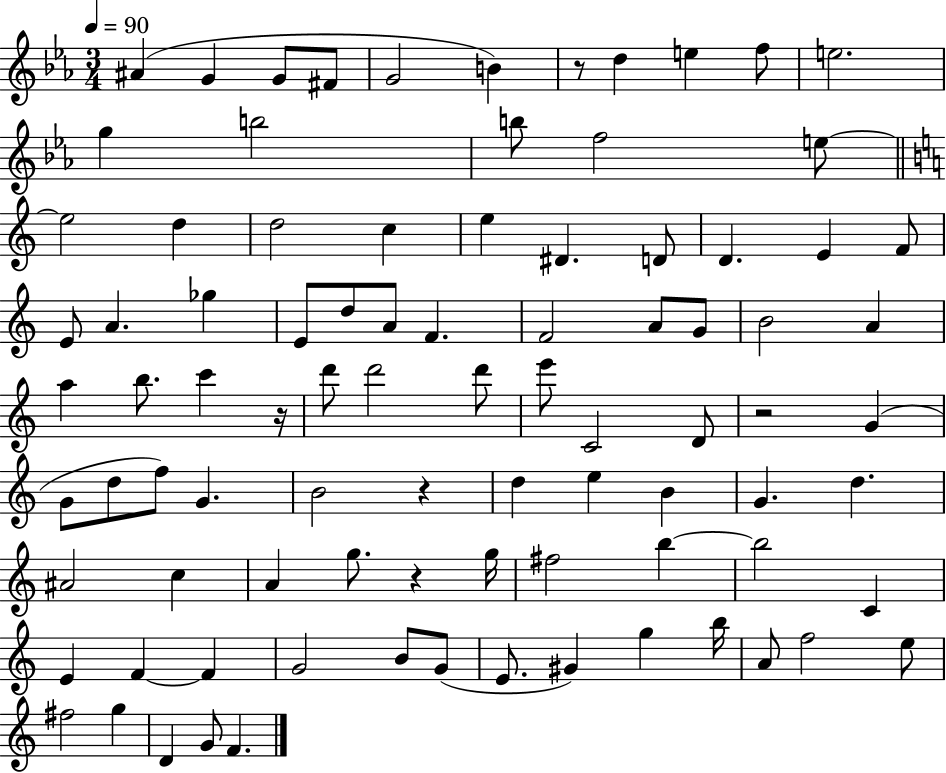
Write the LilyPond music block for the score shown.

{
  \clef treble
  \numericTimeSignature
  \time 3/4
  \key ees \major
  \tempo 4 = 90
  ais'4( g'4 g'8 fis'8 | g'2 b'4) | r8 d''4 e''4 f''8 | e''2. | \break g''4 b''2 | b''8 f''2 e''8~ | \bar "||" \break \key c \major e''2 d''4 | d''2 c''4 | e''4 dis'4. d'8 | d'4. e'4 f'8 | \break e'8 a'4. ges''4 | e'8 d''8 a'8 f'4. | f'2 a'8 g'8 | b'2 a'4 | \break a''4 b''8. c'''4 r16 | d'''8 d'''2 d'''8 | e'''8 c'2 d'8 | r2 g'4( | \break g'8 d''8 f''8) g'4. | b'2 r4 | d''4 e''4 b'4 | g'4. d''4. | \break ais'2 c''4 | a'4 g''8. r4 g''16 | fis''2 b''4~ | b''2 c'4 | \break e'4 f'4~ f'4 | g'2 b'8 g'8( | e'8. gis'4) g''4 b''16 | a'8 f''2 e''8 | \break fis''2 g''4 | d'4 g'8 f'4. | \bar "|."
}